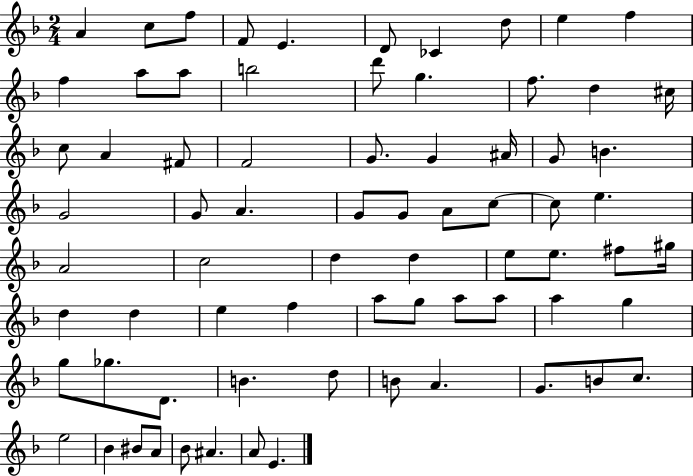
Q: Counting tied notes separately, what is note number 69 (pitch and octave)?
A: A4